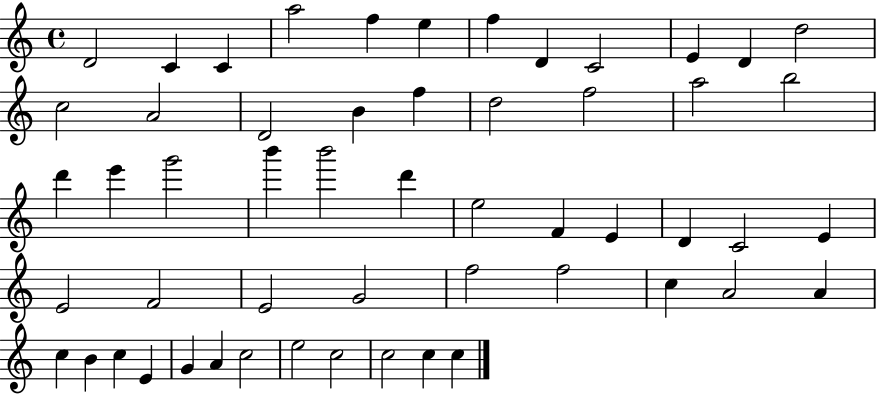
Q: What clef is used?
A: treble